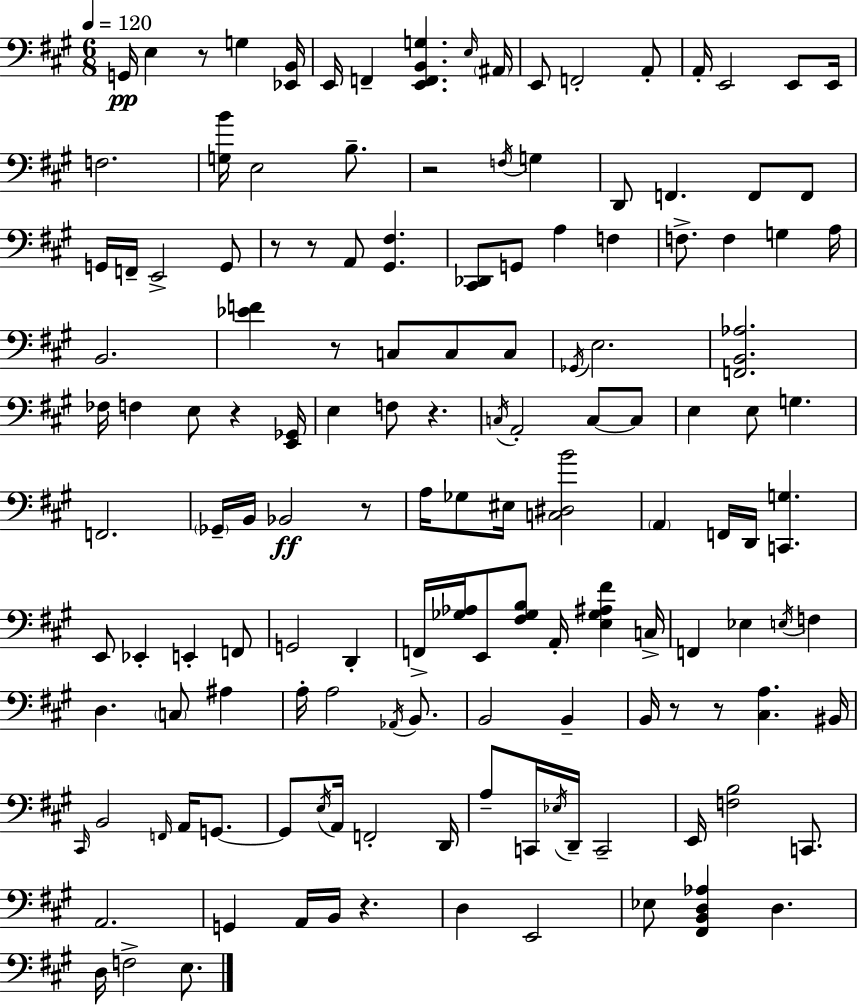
{
  \clef bass
  \numericTimeSignature
  \time 6/8
  \key a \major
  \tempo 4 = 120
  g,16\pp e4 r8 g4 <ees, b,>16 | e,16 f,4-- <e, f, b, g>4. \grace { e16 } \parenthesize ais,16 | e,8 f,2-. a,8-. | a,16-. e,2 e,8 e,16 | \break f2. | <g b'>16 e2 b8.-- | r2 \acciaccatura { f16 } g4 | d,8 f,4. f,8 f,8 | \break g,16 f,16-- e,2-> g,8 | r8 r8 a,8 <gis, fis>4. | <cis, des,>8 g,8 a4 f4 | f8.-> f4 g4 a16 | \break b,2. | <ees' f'>4 r8 c8 c8 c8 | \acciaccatura { ges,16 } e2. | <f, b, aes>2. | \break fes16 f4 e8 r4 <e, ges,>16 | e4 f8 r4. | \acciaccatura { c16 } a,2-. c8~ c8 | e4 e8 g4. | \break f,2. | \parenthesize ges,16-- b,16 bes,2\ff r8 | a16 ges8 eis16 <c dis b'>2 | \parenthesize a,4 f,16 d,16 <c, g>4. | \break e,8 ees,4-. e,4-. f,8 | g,2 d,4-. | f,16-> <ges aes>16 e,8 <fis ges b>8 a,16-. <e ges ais fis'>4 c16-> | f,4 ees4 \acciaccatura { e16 } f4 | \break d4. \parenthesize c8 ais4 | a16-. a2 \acciaccatura { aes,16 } b,8. | b,2 b,4-- | b,16 r8 r8 <cis a>4. bis,16 | \break \grace { cis,16 } b,2 \grace { f,16 } a,16 g,8.~ | g,8 \acciaccatura { e16 } a,16 f,2-. d,16 | a8-- c,16 \acciaccatura { ees16 } d,16-- c,2-- | e,16 <f b>2 c,8. | \break a,2. | g,4 a,16 b,16 r4. | d4 e,2 | ees8 <fis, b, d aes>4 d4. | \break d16 f2-> e8. | \bar "|."
}